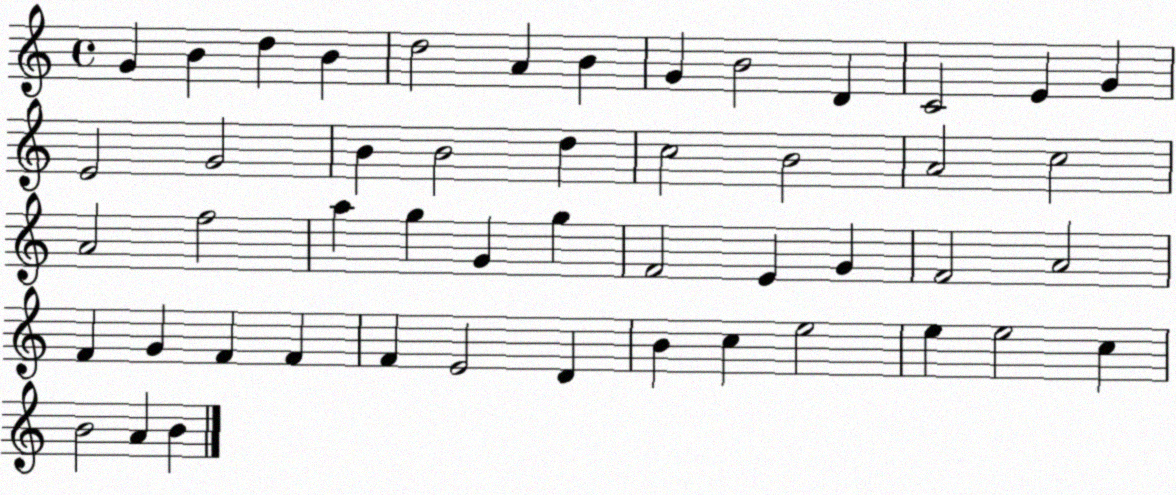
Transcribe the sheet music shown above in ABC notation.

X:1
T:
M:C
L:1/8
K:C
G2 B2 d2 B2 | d4 A2 B2 | G2 B4 D2 | C4 E2 G2 |
E4 G4 | B2 B4 d2 | c4 B4 | A4 c4 |
A4 f4 | a2 g2 G2 g2 | F4 E2 G2 | F4 A4 |
F2 G2 F2 F2 | F2 E4 D2 | B2 c2 e4 | e2 e4 c2 |
B4 A2 B2 |]